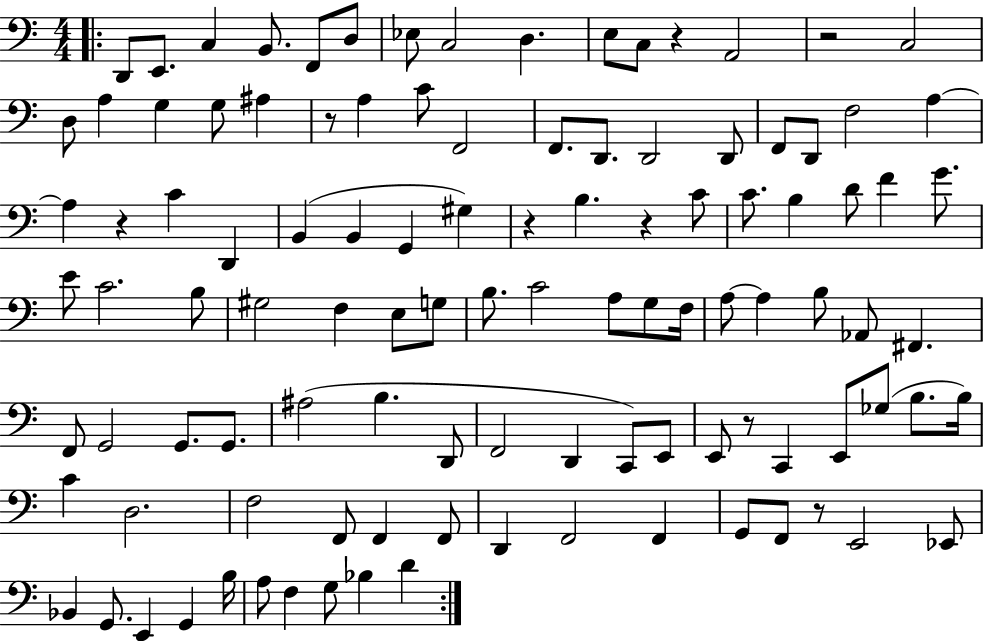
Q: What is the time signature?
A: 4/4